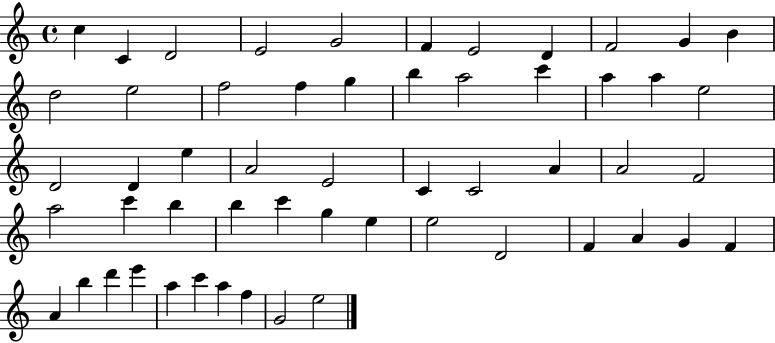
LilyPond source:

{
  \clef treble
  \time 4/4
  \defaultTimeSignature
  \key c \major
  c''4 c'4 d'2 | e'2 g'2 | f'4 e'2 d'4 | f'2 g'4 b'4 | \break d''2 e''2 | f''2 f''4 g''4 | b''4 a''2 c'''4 | a''4 a''4 e''2 | \break d'2 d'4 e''4 | a'2 e'2 | c'4 c'2 a'4 | a'2 f'2 | \break a''2 c'''4 b''4 | b''4 c'''4 g''4 e''4 | e''2 d'2 | f'4 a'4 g'4 f'4 | \break a'4 b''4 d'''4 e'''4 | a''4 c'''4 a''4 f''4 | g'2 e''2 | \bar "|."
}